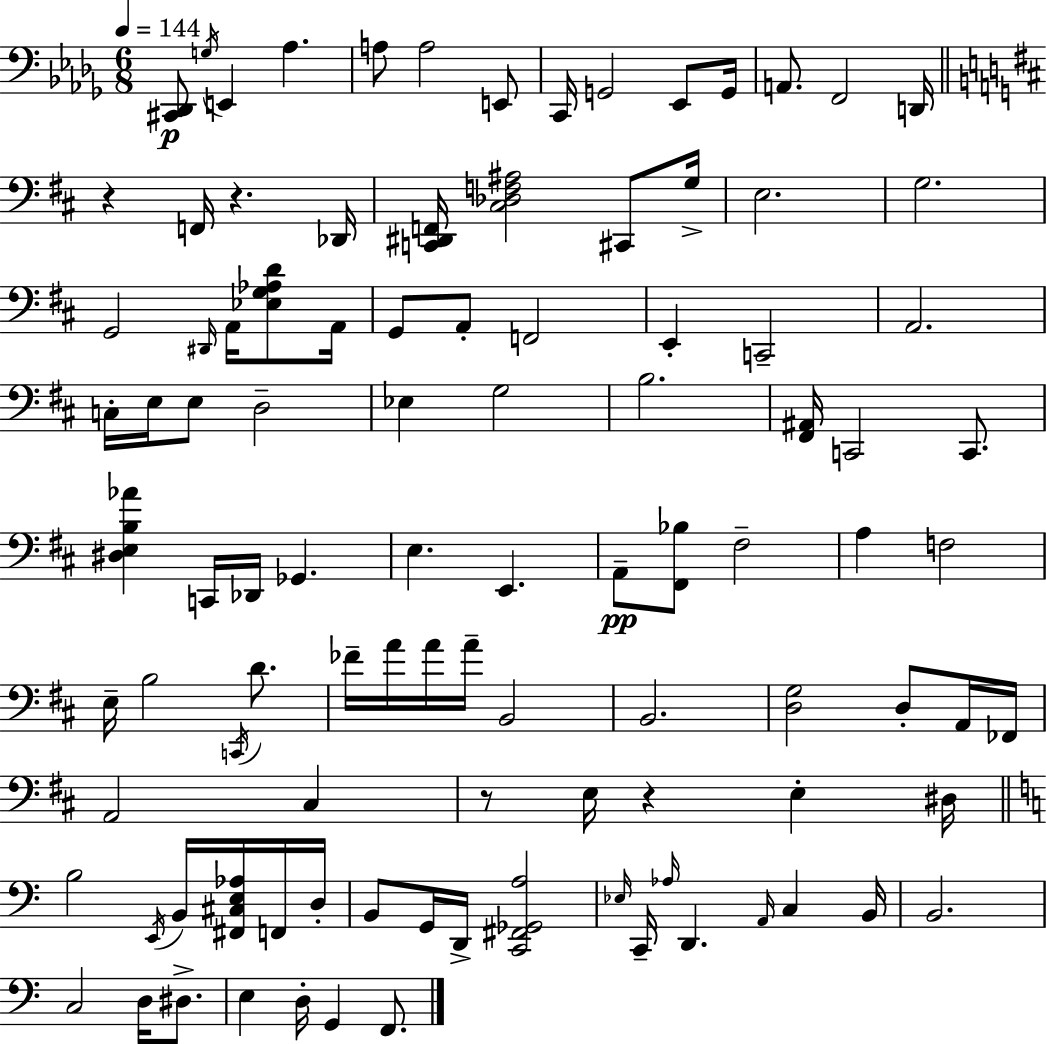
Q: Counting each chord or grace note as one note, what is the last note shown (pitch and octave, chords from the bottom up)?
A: F2